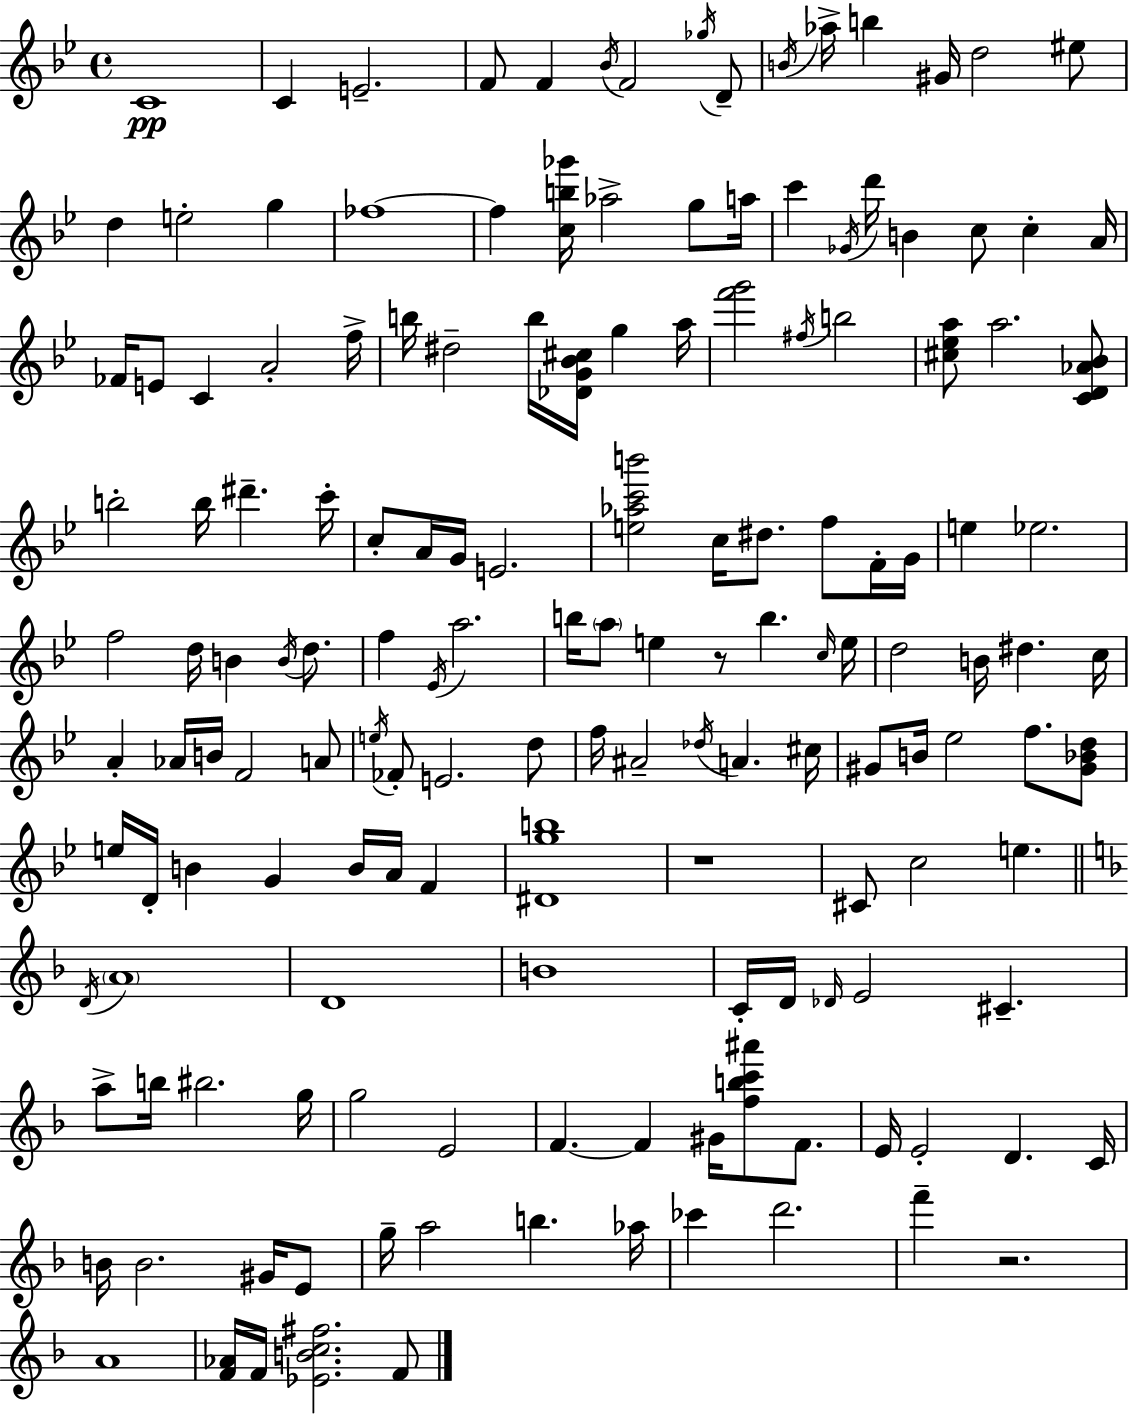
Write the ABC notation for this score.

X:1
T:
M:C
L:1/8
K:Gm
!pp!C8 | C2 !tenuto!=E6 | F F2 {/B/2} F4 {/_g/2} !tenuto!D | {/=B/2} !accent!_a/2 =b2 ^G/2 d4 ^e |
d2 .=e4 g2 | _f8- | _f2 [c=b_g']/2 !accent!_a4 =g =a/2 | c'2 {/_G/2} d'/2 =B2 c .c2 A/2 |
_F/2 =E C2 .A4 !accent!=f/2 | =b/2 !tenuto!^d4 =b/2 [_DG_B^c]/2 g2 a/2 | [f'g']4 {/^f/2} =b4 | [^cea] a6 [=CD_AB] |
.=b4 =b/2 !tenuto!^d'3 .c'/2 | .c A/2 G/2 =E6 | [=e_ac'=b']4 c/2 ^d3/2 f .F/2 G/2 | =e2 _e6 |
f4 d/2 =B2 {/=B/2} d3/2 | f2 {/E/2} a6 | =b/2 a =e2 z =b3 {c/2} =e/2 | d4 =B/2 ^d3 c/2 |
.A2 _A/2 =B/2 F4 =A | {/=e/2} ._F =E6 d | f/2 !tenuto!^A4 {/_d/2} =A3 ^c/2 | ^G =B/2 e4 f3/2 [^G_Bd] |
=e/2 .D/2 =B2 G2 =B/2 A/2 F2 | [^Dg=b]8 | z8 | ^C =c4 =e3 ||
K:F
{/D/2} A8 | D8 | =B8 | .C/2 D/2 {_D/2} E4 !tenuto!^C3 |
!accent!a =b/2 ^b6 g/2 | g4 E4 | F3- F2 ^G/2 [f=bc'^a'] F3/2 | E/2 .E4 D3 C/2 |
=B/2 =B6 ^G/2 E | !tenuto!g/2 a4 =b3 _a/2 | _c'2 d'6 | !tenuto!f'2 z6 |
A8 | [F_A]/2 F/2 [_E=Bc^f]6 =F |]